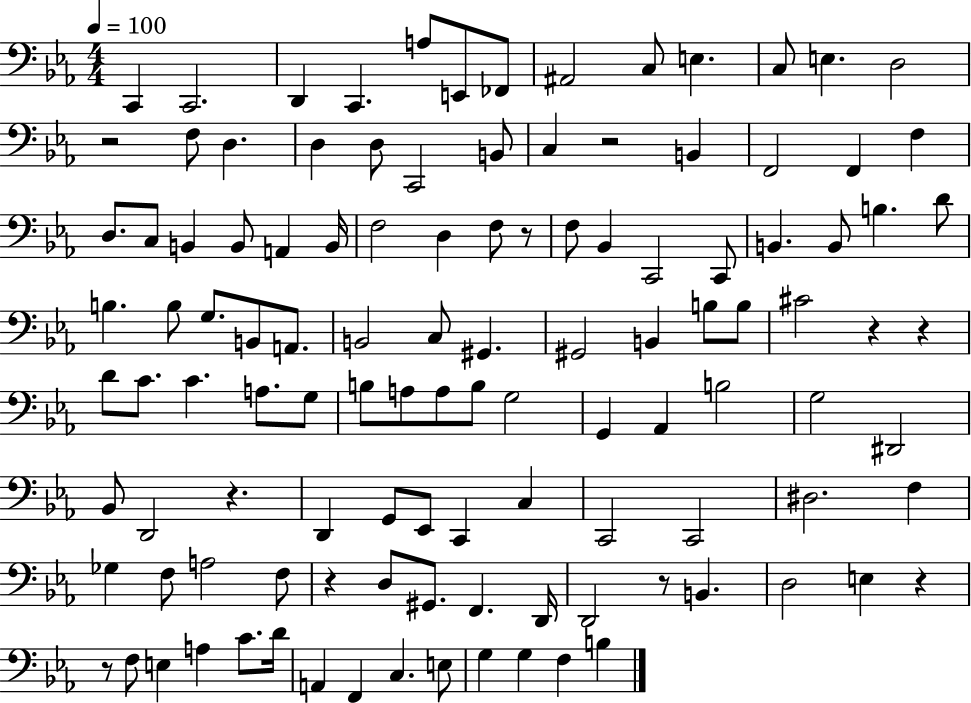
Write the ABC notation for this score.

X:1
T:
M:4/4
L:1/8
Q:1/4=100
K:Eb clef=bass
C,,2 C,,6 | D,,2 C,,3 =A, =E,, _F,, | ^A,,4 C, =E,3 | C, =E,3 D,4 |
z4 F, D,3 | D,2 D, C,,4 =B,, | C,2 z4 =B,,2 | F,,4 F,,2 F,2 |
D,3/2 C, =B,,2 =B,, =A,,2 =B,,/2 | F,4 D,2 F, z | F, B,,2 C,,4 C,, | =B,,3 =B,, =B,3 D |
=B,3 =B, G,3/2 =B,, =A,,3/2 | =B,,4 C, ^G,,3 | ^G,,4 =B,,2 =B, =B, | ^C4 z2 z2 |
D C3/2 C3 =A,3/2 G, | =B, =A, =A, =B, G,4 | G,,2 A,,2 =B,4 | G,4 ^D,,4 |
B,, D,,4 z3 | D,,2 G,, E,, C,,2 C,2 | C,,4 C,,4 | ^D,6 F,2 |
_G,2 F, =A,4 F, | z2 D, ^G,,3/2 F,,3 D,,/2 | D,,4 z =B,,3 | D,4 =E,2 z2 |
z F, =E,2 =A,2 C3/2 D/2 | =A,,2 F,,2 C,3 =E, | G,2 G,2 F,2 =B,2 |]